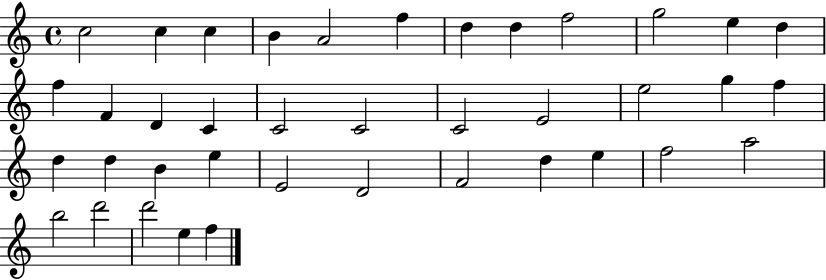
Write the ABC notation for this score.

X:1
T:
M:C
L:1/8
K:C
c4 c2 c2 | B2 A4 f2 | d2 d2 f4 | g4 e2 d2 |
f2 F2 D2 C2 | C4 C4 | C4 E4 | e4 g2 f2 |
d2 d2 B2 e2 | E4 D4 | F4 d2 e2 | f4 a4 |
b4 d'4 | d'4 e2 f2 |]